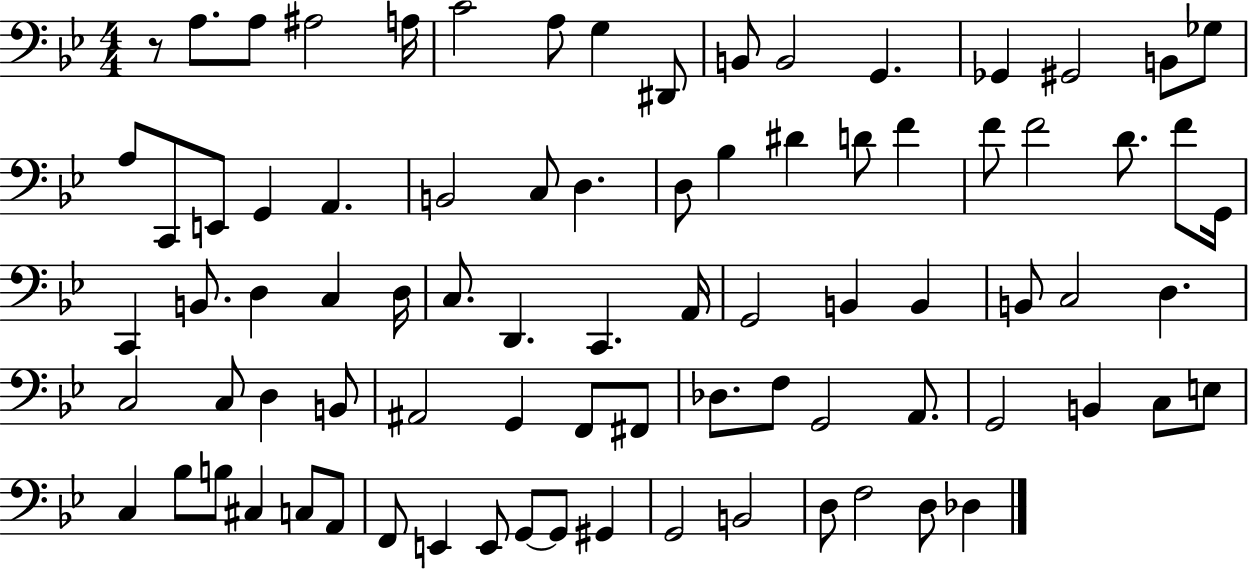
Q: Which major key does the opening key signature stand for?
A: Bb major